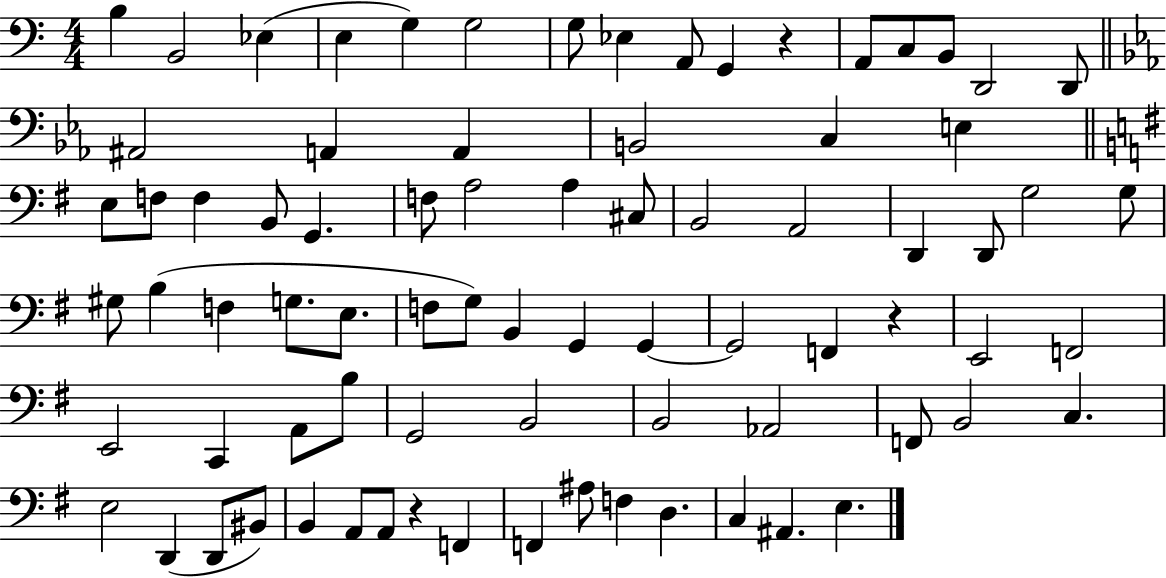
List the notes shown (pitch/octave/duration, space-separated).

B3/q B2/h Eb3/q E3/q G3/q G3/h G3/e Eb3/q A2/e G2/q R/q A2/e C3/e B2/e D2/h D2/e A#2/h A2/q A2/q B2/h C3/q E3/q E3/e F3/e F3/q B2/e G2/q. F3/e A3/h A3/q C#3/e B2/h A2/h D2/q D2/e G3/h G3/e G#3/e B3/q F3/q G3/e. E3/e. F3/e G3/e B2/q G2/q G2/q G2/h F2/q R/q E2/h F2/h E2/h C2/q A2/e B3/e G2/h B2/h B2/h Ab2/h F2/e B2/h C3/q. E3/h D2/q D2/e B#2/e B2/q A2/e A2/e R/q F2/q F2/q A#3/e F3/q D3/q. C3/q A#2/q. E3/q.